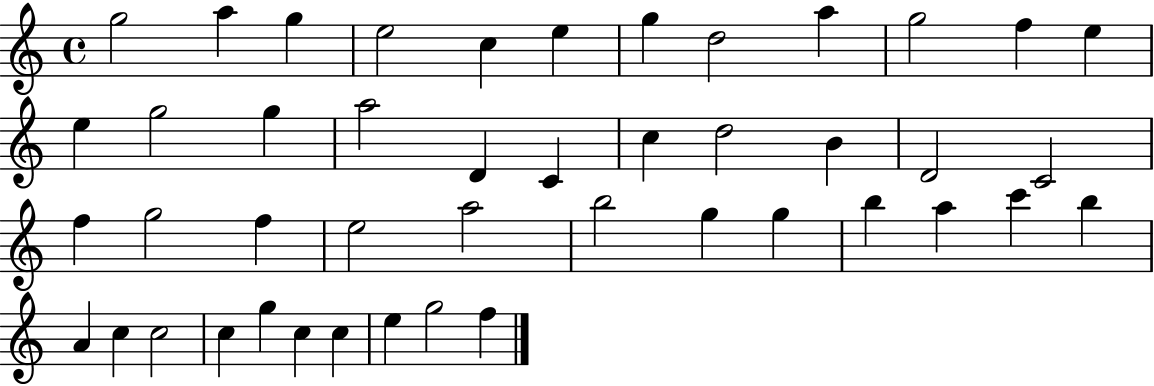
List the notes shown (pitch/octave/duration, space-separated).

G5/h A5/q G5/q E5/h C5/q E5/q G5/q D5/h A5/q G5/h F5/q E5/q E5/q G5/h G5/q A5/h D4/q C4/q C5/q D5/h B4/q D4/h C4/h F5/q G5/h F5/q E5/h A5/h B5/h G5/q G5/q B5/q A5/q C6/q B5/q A4/q C5/q C5/h C5/q G5/q C5/q C5/q E5/q G5/h F5/q